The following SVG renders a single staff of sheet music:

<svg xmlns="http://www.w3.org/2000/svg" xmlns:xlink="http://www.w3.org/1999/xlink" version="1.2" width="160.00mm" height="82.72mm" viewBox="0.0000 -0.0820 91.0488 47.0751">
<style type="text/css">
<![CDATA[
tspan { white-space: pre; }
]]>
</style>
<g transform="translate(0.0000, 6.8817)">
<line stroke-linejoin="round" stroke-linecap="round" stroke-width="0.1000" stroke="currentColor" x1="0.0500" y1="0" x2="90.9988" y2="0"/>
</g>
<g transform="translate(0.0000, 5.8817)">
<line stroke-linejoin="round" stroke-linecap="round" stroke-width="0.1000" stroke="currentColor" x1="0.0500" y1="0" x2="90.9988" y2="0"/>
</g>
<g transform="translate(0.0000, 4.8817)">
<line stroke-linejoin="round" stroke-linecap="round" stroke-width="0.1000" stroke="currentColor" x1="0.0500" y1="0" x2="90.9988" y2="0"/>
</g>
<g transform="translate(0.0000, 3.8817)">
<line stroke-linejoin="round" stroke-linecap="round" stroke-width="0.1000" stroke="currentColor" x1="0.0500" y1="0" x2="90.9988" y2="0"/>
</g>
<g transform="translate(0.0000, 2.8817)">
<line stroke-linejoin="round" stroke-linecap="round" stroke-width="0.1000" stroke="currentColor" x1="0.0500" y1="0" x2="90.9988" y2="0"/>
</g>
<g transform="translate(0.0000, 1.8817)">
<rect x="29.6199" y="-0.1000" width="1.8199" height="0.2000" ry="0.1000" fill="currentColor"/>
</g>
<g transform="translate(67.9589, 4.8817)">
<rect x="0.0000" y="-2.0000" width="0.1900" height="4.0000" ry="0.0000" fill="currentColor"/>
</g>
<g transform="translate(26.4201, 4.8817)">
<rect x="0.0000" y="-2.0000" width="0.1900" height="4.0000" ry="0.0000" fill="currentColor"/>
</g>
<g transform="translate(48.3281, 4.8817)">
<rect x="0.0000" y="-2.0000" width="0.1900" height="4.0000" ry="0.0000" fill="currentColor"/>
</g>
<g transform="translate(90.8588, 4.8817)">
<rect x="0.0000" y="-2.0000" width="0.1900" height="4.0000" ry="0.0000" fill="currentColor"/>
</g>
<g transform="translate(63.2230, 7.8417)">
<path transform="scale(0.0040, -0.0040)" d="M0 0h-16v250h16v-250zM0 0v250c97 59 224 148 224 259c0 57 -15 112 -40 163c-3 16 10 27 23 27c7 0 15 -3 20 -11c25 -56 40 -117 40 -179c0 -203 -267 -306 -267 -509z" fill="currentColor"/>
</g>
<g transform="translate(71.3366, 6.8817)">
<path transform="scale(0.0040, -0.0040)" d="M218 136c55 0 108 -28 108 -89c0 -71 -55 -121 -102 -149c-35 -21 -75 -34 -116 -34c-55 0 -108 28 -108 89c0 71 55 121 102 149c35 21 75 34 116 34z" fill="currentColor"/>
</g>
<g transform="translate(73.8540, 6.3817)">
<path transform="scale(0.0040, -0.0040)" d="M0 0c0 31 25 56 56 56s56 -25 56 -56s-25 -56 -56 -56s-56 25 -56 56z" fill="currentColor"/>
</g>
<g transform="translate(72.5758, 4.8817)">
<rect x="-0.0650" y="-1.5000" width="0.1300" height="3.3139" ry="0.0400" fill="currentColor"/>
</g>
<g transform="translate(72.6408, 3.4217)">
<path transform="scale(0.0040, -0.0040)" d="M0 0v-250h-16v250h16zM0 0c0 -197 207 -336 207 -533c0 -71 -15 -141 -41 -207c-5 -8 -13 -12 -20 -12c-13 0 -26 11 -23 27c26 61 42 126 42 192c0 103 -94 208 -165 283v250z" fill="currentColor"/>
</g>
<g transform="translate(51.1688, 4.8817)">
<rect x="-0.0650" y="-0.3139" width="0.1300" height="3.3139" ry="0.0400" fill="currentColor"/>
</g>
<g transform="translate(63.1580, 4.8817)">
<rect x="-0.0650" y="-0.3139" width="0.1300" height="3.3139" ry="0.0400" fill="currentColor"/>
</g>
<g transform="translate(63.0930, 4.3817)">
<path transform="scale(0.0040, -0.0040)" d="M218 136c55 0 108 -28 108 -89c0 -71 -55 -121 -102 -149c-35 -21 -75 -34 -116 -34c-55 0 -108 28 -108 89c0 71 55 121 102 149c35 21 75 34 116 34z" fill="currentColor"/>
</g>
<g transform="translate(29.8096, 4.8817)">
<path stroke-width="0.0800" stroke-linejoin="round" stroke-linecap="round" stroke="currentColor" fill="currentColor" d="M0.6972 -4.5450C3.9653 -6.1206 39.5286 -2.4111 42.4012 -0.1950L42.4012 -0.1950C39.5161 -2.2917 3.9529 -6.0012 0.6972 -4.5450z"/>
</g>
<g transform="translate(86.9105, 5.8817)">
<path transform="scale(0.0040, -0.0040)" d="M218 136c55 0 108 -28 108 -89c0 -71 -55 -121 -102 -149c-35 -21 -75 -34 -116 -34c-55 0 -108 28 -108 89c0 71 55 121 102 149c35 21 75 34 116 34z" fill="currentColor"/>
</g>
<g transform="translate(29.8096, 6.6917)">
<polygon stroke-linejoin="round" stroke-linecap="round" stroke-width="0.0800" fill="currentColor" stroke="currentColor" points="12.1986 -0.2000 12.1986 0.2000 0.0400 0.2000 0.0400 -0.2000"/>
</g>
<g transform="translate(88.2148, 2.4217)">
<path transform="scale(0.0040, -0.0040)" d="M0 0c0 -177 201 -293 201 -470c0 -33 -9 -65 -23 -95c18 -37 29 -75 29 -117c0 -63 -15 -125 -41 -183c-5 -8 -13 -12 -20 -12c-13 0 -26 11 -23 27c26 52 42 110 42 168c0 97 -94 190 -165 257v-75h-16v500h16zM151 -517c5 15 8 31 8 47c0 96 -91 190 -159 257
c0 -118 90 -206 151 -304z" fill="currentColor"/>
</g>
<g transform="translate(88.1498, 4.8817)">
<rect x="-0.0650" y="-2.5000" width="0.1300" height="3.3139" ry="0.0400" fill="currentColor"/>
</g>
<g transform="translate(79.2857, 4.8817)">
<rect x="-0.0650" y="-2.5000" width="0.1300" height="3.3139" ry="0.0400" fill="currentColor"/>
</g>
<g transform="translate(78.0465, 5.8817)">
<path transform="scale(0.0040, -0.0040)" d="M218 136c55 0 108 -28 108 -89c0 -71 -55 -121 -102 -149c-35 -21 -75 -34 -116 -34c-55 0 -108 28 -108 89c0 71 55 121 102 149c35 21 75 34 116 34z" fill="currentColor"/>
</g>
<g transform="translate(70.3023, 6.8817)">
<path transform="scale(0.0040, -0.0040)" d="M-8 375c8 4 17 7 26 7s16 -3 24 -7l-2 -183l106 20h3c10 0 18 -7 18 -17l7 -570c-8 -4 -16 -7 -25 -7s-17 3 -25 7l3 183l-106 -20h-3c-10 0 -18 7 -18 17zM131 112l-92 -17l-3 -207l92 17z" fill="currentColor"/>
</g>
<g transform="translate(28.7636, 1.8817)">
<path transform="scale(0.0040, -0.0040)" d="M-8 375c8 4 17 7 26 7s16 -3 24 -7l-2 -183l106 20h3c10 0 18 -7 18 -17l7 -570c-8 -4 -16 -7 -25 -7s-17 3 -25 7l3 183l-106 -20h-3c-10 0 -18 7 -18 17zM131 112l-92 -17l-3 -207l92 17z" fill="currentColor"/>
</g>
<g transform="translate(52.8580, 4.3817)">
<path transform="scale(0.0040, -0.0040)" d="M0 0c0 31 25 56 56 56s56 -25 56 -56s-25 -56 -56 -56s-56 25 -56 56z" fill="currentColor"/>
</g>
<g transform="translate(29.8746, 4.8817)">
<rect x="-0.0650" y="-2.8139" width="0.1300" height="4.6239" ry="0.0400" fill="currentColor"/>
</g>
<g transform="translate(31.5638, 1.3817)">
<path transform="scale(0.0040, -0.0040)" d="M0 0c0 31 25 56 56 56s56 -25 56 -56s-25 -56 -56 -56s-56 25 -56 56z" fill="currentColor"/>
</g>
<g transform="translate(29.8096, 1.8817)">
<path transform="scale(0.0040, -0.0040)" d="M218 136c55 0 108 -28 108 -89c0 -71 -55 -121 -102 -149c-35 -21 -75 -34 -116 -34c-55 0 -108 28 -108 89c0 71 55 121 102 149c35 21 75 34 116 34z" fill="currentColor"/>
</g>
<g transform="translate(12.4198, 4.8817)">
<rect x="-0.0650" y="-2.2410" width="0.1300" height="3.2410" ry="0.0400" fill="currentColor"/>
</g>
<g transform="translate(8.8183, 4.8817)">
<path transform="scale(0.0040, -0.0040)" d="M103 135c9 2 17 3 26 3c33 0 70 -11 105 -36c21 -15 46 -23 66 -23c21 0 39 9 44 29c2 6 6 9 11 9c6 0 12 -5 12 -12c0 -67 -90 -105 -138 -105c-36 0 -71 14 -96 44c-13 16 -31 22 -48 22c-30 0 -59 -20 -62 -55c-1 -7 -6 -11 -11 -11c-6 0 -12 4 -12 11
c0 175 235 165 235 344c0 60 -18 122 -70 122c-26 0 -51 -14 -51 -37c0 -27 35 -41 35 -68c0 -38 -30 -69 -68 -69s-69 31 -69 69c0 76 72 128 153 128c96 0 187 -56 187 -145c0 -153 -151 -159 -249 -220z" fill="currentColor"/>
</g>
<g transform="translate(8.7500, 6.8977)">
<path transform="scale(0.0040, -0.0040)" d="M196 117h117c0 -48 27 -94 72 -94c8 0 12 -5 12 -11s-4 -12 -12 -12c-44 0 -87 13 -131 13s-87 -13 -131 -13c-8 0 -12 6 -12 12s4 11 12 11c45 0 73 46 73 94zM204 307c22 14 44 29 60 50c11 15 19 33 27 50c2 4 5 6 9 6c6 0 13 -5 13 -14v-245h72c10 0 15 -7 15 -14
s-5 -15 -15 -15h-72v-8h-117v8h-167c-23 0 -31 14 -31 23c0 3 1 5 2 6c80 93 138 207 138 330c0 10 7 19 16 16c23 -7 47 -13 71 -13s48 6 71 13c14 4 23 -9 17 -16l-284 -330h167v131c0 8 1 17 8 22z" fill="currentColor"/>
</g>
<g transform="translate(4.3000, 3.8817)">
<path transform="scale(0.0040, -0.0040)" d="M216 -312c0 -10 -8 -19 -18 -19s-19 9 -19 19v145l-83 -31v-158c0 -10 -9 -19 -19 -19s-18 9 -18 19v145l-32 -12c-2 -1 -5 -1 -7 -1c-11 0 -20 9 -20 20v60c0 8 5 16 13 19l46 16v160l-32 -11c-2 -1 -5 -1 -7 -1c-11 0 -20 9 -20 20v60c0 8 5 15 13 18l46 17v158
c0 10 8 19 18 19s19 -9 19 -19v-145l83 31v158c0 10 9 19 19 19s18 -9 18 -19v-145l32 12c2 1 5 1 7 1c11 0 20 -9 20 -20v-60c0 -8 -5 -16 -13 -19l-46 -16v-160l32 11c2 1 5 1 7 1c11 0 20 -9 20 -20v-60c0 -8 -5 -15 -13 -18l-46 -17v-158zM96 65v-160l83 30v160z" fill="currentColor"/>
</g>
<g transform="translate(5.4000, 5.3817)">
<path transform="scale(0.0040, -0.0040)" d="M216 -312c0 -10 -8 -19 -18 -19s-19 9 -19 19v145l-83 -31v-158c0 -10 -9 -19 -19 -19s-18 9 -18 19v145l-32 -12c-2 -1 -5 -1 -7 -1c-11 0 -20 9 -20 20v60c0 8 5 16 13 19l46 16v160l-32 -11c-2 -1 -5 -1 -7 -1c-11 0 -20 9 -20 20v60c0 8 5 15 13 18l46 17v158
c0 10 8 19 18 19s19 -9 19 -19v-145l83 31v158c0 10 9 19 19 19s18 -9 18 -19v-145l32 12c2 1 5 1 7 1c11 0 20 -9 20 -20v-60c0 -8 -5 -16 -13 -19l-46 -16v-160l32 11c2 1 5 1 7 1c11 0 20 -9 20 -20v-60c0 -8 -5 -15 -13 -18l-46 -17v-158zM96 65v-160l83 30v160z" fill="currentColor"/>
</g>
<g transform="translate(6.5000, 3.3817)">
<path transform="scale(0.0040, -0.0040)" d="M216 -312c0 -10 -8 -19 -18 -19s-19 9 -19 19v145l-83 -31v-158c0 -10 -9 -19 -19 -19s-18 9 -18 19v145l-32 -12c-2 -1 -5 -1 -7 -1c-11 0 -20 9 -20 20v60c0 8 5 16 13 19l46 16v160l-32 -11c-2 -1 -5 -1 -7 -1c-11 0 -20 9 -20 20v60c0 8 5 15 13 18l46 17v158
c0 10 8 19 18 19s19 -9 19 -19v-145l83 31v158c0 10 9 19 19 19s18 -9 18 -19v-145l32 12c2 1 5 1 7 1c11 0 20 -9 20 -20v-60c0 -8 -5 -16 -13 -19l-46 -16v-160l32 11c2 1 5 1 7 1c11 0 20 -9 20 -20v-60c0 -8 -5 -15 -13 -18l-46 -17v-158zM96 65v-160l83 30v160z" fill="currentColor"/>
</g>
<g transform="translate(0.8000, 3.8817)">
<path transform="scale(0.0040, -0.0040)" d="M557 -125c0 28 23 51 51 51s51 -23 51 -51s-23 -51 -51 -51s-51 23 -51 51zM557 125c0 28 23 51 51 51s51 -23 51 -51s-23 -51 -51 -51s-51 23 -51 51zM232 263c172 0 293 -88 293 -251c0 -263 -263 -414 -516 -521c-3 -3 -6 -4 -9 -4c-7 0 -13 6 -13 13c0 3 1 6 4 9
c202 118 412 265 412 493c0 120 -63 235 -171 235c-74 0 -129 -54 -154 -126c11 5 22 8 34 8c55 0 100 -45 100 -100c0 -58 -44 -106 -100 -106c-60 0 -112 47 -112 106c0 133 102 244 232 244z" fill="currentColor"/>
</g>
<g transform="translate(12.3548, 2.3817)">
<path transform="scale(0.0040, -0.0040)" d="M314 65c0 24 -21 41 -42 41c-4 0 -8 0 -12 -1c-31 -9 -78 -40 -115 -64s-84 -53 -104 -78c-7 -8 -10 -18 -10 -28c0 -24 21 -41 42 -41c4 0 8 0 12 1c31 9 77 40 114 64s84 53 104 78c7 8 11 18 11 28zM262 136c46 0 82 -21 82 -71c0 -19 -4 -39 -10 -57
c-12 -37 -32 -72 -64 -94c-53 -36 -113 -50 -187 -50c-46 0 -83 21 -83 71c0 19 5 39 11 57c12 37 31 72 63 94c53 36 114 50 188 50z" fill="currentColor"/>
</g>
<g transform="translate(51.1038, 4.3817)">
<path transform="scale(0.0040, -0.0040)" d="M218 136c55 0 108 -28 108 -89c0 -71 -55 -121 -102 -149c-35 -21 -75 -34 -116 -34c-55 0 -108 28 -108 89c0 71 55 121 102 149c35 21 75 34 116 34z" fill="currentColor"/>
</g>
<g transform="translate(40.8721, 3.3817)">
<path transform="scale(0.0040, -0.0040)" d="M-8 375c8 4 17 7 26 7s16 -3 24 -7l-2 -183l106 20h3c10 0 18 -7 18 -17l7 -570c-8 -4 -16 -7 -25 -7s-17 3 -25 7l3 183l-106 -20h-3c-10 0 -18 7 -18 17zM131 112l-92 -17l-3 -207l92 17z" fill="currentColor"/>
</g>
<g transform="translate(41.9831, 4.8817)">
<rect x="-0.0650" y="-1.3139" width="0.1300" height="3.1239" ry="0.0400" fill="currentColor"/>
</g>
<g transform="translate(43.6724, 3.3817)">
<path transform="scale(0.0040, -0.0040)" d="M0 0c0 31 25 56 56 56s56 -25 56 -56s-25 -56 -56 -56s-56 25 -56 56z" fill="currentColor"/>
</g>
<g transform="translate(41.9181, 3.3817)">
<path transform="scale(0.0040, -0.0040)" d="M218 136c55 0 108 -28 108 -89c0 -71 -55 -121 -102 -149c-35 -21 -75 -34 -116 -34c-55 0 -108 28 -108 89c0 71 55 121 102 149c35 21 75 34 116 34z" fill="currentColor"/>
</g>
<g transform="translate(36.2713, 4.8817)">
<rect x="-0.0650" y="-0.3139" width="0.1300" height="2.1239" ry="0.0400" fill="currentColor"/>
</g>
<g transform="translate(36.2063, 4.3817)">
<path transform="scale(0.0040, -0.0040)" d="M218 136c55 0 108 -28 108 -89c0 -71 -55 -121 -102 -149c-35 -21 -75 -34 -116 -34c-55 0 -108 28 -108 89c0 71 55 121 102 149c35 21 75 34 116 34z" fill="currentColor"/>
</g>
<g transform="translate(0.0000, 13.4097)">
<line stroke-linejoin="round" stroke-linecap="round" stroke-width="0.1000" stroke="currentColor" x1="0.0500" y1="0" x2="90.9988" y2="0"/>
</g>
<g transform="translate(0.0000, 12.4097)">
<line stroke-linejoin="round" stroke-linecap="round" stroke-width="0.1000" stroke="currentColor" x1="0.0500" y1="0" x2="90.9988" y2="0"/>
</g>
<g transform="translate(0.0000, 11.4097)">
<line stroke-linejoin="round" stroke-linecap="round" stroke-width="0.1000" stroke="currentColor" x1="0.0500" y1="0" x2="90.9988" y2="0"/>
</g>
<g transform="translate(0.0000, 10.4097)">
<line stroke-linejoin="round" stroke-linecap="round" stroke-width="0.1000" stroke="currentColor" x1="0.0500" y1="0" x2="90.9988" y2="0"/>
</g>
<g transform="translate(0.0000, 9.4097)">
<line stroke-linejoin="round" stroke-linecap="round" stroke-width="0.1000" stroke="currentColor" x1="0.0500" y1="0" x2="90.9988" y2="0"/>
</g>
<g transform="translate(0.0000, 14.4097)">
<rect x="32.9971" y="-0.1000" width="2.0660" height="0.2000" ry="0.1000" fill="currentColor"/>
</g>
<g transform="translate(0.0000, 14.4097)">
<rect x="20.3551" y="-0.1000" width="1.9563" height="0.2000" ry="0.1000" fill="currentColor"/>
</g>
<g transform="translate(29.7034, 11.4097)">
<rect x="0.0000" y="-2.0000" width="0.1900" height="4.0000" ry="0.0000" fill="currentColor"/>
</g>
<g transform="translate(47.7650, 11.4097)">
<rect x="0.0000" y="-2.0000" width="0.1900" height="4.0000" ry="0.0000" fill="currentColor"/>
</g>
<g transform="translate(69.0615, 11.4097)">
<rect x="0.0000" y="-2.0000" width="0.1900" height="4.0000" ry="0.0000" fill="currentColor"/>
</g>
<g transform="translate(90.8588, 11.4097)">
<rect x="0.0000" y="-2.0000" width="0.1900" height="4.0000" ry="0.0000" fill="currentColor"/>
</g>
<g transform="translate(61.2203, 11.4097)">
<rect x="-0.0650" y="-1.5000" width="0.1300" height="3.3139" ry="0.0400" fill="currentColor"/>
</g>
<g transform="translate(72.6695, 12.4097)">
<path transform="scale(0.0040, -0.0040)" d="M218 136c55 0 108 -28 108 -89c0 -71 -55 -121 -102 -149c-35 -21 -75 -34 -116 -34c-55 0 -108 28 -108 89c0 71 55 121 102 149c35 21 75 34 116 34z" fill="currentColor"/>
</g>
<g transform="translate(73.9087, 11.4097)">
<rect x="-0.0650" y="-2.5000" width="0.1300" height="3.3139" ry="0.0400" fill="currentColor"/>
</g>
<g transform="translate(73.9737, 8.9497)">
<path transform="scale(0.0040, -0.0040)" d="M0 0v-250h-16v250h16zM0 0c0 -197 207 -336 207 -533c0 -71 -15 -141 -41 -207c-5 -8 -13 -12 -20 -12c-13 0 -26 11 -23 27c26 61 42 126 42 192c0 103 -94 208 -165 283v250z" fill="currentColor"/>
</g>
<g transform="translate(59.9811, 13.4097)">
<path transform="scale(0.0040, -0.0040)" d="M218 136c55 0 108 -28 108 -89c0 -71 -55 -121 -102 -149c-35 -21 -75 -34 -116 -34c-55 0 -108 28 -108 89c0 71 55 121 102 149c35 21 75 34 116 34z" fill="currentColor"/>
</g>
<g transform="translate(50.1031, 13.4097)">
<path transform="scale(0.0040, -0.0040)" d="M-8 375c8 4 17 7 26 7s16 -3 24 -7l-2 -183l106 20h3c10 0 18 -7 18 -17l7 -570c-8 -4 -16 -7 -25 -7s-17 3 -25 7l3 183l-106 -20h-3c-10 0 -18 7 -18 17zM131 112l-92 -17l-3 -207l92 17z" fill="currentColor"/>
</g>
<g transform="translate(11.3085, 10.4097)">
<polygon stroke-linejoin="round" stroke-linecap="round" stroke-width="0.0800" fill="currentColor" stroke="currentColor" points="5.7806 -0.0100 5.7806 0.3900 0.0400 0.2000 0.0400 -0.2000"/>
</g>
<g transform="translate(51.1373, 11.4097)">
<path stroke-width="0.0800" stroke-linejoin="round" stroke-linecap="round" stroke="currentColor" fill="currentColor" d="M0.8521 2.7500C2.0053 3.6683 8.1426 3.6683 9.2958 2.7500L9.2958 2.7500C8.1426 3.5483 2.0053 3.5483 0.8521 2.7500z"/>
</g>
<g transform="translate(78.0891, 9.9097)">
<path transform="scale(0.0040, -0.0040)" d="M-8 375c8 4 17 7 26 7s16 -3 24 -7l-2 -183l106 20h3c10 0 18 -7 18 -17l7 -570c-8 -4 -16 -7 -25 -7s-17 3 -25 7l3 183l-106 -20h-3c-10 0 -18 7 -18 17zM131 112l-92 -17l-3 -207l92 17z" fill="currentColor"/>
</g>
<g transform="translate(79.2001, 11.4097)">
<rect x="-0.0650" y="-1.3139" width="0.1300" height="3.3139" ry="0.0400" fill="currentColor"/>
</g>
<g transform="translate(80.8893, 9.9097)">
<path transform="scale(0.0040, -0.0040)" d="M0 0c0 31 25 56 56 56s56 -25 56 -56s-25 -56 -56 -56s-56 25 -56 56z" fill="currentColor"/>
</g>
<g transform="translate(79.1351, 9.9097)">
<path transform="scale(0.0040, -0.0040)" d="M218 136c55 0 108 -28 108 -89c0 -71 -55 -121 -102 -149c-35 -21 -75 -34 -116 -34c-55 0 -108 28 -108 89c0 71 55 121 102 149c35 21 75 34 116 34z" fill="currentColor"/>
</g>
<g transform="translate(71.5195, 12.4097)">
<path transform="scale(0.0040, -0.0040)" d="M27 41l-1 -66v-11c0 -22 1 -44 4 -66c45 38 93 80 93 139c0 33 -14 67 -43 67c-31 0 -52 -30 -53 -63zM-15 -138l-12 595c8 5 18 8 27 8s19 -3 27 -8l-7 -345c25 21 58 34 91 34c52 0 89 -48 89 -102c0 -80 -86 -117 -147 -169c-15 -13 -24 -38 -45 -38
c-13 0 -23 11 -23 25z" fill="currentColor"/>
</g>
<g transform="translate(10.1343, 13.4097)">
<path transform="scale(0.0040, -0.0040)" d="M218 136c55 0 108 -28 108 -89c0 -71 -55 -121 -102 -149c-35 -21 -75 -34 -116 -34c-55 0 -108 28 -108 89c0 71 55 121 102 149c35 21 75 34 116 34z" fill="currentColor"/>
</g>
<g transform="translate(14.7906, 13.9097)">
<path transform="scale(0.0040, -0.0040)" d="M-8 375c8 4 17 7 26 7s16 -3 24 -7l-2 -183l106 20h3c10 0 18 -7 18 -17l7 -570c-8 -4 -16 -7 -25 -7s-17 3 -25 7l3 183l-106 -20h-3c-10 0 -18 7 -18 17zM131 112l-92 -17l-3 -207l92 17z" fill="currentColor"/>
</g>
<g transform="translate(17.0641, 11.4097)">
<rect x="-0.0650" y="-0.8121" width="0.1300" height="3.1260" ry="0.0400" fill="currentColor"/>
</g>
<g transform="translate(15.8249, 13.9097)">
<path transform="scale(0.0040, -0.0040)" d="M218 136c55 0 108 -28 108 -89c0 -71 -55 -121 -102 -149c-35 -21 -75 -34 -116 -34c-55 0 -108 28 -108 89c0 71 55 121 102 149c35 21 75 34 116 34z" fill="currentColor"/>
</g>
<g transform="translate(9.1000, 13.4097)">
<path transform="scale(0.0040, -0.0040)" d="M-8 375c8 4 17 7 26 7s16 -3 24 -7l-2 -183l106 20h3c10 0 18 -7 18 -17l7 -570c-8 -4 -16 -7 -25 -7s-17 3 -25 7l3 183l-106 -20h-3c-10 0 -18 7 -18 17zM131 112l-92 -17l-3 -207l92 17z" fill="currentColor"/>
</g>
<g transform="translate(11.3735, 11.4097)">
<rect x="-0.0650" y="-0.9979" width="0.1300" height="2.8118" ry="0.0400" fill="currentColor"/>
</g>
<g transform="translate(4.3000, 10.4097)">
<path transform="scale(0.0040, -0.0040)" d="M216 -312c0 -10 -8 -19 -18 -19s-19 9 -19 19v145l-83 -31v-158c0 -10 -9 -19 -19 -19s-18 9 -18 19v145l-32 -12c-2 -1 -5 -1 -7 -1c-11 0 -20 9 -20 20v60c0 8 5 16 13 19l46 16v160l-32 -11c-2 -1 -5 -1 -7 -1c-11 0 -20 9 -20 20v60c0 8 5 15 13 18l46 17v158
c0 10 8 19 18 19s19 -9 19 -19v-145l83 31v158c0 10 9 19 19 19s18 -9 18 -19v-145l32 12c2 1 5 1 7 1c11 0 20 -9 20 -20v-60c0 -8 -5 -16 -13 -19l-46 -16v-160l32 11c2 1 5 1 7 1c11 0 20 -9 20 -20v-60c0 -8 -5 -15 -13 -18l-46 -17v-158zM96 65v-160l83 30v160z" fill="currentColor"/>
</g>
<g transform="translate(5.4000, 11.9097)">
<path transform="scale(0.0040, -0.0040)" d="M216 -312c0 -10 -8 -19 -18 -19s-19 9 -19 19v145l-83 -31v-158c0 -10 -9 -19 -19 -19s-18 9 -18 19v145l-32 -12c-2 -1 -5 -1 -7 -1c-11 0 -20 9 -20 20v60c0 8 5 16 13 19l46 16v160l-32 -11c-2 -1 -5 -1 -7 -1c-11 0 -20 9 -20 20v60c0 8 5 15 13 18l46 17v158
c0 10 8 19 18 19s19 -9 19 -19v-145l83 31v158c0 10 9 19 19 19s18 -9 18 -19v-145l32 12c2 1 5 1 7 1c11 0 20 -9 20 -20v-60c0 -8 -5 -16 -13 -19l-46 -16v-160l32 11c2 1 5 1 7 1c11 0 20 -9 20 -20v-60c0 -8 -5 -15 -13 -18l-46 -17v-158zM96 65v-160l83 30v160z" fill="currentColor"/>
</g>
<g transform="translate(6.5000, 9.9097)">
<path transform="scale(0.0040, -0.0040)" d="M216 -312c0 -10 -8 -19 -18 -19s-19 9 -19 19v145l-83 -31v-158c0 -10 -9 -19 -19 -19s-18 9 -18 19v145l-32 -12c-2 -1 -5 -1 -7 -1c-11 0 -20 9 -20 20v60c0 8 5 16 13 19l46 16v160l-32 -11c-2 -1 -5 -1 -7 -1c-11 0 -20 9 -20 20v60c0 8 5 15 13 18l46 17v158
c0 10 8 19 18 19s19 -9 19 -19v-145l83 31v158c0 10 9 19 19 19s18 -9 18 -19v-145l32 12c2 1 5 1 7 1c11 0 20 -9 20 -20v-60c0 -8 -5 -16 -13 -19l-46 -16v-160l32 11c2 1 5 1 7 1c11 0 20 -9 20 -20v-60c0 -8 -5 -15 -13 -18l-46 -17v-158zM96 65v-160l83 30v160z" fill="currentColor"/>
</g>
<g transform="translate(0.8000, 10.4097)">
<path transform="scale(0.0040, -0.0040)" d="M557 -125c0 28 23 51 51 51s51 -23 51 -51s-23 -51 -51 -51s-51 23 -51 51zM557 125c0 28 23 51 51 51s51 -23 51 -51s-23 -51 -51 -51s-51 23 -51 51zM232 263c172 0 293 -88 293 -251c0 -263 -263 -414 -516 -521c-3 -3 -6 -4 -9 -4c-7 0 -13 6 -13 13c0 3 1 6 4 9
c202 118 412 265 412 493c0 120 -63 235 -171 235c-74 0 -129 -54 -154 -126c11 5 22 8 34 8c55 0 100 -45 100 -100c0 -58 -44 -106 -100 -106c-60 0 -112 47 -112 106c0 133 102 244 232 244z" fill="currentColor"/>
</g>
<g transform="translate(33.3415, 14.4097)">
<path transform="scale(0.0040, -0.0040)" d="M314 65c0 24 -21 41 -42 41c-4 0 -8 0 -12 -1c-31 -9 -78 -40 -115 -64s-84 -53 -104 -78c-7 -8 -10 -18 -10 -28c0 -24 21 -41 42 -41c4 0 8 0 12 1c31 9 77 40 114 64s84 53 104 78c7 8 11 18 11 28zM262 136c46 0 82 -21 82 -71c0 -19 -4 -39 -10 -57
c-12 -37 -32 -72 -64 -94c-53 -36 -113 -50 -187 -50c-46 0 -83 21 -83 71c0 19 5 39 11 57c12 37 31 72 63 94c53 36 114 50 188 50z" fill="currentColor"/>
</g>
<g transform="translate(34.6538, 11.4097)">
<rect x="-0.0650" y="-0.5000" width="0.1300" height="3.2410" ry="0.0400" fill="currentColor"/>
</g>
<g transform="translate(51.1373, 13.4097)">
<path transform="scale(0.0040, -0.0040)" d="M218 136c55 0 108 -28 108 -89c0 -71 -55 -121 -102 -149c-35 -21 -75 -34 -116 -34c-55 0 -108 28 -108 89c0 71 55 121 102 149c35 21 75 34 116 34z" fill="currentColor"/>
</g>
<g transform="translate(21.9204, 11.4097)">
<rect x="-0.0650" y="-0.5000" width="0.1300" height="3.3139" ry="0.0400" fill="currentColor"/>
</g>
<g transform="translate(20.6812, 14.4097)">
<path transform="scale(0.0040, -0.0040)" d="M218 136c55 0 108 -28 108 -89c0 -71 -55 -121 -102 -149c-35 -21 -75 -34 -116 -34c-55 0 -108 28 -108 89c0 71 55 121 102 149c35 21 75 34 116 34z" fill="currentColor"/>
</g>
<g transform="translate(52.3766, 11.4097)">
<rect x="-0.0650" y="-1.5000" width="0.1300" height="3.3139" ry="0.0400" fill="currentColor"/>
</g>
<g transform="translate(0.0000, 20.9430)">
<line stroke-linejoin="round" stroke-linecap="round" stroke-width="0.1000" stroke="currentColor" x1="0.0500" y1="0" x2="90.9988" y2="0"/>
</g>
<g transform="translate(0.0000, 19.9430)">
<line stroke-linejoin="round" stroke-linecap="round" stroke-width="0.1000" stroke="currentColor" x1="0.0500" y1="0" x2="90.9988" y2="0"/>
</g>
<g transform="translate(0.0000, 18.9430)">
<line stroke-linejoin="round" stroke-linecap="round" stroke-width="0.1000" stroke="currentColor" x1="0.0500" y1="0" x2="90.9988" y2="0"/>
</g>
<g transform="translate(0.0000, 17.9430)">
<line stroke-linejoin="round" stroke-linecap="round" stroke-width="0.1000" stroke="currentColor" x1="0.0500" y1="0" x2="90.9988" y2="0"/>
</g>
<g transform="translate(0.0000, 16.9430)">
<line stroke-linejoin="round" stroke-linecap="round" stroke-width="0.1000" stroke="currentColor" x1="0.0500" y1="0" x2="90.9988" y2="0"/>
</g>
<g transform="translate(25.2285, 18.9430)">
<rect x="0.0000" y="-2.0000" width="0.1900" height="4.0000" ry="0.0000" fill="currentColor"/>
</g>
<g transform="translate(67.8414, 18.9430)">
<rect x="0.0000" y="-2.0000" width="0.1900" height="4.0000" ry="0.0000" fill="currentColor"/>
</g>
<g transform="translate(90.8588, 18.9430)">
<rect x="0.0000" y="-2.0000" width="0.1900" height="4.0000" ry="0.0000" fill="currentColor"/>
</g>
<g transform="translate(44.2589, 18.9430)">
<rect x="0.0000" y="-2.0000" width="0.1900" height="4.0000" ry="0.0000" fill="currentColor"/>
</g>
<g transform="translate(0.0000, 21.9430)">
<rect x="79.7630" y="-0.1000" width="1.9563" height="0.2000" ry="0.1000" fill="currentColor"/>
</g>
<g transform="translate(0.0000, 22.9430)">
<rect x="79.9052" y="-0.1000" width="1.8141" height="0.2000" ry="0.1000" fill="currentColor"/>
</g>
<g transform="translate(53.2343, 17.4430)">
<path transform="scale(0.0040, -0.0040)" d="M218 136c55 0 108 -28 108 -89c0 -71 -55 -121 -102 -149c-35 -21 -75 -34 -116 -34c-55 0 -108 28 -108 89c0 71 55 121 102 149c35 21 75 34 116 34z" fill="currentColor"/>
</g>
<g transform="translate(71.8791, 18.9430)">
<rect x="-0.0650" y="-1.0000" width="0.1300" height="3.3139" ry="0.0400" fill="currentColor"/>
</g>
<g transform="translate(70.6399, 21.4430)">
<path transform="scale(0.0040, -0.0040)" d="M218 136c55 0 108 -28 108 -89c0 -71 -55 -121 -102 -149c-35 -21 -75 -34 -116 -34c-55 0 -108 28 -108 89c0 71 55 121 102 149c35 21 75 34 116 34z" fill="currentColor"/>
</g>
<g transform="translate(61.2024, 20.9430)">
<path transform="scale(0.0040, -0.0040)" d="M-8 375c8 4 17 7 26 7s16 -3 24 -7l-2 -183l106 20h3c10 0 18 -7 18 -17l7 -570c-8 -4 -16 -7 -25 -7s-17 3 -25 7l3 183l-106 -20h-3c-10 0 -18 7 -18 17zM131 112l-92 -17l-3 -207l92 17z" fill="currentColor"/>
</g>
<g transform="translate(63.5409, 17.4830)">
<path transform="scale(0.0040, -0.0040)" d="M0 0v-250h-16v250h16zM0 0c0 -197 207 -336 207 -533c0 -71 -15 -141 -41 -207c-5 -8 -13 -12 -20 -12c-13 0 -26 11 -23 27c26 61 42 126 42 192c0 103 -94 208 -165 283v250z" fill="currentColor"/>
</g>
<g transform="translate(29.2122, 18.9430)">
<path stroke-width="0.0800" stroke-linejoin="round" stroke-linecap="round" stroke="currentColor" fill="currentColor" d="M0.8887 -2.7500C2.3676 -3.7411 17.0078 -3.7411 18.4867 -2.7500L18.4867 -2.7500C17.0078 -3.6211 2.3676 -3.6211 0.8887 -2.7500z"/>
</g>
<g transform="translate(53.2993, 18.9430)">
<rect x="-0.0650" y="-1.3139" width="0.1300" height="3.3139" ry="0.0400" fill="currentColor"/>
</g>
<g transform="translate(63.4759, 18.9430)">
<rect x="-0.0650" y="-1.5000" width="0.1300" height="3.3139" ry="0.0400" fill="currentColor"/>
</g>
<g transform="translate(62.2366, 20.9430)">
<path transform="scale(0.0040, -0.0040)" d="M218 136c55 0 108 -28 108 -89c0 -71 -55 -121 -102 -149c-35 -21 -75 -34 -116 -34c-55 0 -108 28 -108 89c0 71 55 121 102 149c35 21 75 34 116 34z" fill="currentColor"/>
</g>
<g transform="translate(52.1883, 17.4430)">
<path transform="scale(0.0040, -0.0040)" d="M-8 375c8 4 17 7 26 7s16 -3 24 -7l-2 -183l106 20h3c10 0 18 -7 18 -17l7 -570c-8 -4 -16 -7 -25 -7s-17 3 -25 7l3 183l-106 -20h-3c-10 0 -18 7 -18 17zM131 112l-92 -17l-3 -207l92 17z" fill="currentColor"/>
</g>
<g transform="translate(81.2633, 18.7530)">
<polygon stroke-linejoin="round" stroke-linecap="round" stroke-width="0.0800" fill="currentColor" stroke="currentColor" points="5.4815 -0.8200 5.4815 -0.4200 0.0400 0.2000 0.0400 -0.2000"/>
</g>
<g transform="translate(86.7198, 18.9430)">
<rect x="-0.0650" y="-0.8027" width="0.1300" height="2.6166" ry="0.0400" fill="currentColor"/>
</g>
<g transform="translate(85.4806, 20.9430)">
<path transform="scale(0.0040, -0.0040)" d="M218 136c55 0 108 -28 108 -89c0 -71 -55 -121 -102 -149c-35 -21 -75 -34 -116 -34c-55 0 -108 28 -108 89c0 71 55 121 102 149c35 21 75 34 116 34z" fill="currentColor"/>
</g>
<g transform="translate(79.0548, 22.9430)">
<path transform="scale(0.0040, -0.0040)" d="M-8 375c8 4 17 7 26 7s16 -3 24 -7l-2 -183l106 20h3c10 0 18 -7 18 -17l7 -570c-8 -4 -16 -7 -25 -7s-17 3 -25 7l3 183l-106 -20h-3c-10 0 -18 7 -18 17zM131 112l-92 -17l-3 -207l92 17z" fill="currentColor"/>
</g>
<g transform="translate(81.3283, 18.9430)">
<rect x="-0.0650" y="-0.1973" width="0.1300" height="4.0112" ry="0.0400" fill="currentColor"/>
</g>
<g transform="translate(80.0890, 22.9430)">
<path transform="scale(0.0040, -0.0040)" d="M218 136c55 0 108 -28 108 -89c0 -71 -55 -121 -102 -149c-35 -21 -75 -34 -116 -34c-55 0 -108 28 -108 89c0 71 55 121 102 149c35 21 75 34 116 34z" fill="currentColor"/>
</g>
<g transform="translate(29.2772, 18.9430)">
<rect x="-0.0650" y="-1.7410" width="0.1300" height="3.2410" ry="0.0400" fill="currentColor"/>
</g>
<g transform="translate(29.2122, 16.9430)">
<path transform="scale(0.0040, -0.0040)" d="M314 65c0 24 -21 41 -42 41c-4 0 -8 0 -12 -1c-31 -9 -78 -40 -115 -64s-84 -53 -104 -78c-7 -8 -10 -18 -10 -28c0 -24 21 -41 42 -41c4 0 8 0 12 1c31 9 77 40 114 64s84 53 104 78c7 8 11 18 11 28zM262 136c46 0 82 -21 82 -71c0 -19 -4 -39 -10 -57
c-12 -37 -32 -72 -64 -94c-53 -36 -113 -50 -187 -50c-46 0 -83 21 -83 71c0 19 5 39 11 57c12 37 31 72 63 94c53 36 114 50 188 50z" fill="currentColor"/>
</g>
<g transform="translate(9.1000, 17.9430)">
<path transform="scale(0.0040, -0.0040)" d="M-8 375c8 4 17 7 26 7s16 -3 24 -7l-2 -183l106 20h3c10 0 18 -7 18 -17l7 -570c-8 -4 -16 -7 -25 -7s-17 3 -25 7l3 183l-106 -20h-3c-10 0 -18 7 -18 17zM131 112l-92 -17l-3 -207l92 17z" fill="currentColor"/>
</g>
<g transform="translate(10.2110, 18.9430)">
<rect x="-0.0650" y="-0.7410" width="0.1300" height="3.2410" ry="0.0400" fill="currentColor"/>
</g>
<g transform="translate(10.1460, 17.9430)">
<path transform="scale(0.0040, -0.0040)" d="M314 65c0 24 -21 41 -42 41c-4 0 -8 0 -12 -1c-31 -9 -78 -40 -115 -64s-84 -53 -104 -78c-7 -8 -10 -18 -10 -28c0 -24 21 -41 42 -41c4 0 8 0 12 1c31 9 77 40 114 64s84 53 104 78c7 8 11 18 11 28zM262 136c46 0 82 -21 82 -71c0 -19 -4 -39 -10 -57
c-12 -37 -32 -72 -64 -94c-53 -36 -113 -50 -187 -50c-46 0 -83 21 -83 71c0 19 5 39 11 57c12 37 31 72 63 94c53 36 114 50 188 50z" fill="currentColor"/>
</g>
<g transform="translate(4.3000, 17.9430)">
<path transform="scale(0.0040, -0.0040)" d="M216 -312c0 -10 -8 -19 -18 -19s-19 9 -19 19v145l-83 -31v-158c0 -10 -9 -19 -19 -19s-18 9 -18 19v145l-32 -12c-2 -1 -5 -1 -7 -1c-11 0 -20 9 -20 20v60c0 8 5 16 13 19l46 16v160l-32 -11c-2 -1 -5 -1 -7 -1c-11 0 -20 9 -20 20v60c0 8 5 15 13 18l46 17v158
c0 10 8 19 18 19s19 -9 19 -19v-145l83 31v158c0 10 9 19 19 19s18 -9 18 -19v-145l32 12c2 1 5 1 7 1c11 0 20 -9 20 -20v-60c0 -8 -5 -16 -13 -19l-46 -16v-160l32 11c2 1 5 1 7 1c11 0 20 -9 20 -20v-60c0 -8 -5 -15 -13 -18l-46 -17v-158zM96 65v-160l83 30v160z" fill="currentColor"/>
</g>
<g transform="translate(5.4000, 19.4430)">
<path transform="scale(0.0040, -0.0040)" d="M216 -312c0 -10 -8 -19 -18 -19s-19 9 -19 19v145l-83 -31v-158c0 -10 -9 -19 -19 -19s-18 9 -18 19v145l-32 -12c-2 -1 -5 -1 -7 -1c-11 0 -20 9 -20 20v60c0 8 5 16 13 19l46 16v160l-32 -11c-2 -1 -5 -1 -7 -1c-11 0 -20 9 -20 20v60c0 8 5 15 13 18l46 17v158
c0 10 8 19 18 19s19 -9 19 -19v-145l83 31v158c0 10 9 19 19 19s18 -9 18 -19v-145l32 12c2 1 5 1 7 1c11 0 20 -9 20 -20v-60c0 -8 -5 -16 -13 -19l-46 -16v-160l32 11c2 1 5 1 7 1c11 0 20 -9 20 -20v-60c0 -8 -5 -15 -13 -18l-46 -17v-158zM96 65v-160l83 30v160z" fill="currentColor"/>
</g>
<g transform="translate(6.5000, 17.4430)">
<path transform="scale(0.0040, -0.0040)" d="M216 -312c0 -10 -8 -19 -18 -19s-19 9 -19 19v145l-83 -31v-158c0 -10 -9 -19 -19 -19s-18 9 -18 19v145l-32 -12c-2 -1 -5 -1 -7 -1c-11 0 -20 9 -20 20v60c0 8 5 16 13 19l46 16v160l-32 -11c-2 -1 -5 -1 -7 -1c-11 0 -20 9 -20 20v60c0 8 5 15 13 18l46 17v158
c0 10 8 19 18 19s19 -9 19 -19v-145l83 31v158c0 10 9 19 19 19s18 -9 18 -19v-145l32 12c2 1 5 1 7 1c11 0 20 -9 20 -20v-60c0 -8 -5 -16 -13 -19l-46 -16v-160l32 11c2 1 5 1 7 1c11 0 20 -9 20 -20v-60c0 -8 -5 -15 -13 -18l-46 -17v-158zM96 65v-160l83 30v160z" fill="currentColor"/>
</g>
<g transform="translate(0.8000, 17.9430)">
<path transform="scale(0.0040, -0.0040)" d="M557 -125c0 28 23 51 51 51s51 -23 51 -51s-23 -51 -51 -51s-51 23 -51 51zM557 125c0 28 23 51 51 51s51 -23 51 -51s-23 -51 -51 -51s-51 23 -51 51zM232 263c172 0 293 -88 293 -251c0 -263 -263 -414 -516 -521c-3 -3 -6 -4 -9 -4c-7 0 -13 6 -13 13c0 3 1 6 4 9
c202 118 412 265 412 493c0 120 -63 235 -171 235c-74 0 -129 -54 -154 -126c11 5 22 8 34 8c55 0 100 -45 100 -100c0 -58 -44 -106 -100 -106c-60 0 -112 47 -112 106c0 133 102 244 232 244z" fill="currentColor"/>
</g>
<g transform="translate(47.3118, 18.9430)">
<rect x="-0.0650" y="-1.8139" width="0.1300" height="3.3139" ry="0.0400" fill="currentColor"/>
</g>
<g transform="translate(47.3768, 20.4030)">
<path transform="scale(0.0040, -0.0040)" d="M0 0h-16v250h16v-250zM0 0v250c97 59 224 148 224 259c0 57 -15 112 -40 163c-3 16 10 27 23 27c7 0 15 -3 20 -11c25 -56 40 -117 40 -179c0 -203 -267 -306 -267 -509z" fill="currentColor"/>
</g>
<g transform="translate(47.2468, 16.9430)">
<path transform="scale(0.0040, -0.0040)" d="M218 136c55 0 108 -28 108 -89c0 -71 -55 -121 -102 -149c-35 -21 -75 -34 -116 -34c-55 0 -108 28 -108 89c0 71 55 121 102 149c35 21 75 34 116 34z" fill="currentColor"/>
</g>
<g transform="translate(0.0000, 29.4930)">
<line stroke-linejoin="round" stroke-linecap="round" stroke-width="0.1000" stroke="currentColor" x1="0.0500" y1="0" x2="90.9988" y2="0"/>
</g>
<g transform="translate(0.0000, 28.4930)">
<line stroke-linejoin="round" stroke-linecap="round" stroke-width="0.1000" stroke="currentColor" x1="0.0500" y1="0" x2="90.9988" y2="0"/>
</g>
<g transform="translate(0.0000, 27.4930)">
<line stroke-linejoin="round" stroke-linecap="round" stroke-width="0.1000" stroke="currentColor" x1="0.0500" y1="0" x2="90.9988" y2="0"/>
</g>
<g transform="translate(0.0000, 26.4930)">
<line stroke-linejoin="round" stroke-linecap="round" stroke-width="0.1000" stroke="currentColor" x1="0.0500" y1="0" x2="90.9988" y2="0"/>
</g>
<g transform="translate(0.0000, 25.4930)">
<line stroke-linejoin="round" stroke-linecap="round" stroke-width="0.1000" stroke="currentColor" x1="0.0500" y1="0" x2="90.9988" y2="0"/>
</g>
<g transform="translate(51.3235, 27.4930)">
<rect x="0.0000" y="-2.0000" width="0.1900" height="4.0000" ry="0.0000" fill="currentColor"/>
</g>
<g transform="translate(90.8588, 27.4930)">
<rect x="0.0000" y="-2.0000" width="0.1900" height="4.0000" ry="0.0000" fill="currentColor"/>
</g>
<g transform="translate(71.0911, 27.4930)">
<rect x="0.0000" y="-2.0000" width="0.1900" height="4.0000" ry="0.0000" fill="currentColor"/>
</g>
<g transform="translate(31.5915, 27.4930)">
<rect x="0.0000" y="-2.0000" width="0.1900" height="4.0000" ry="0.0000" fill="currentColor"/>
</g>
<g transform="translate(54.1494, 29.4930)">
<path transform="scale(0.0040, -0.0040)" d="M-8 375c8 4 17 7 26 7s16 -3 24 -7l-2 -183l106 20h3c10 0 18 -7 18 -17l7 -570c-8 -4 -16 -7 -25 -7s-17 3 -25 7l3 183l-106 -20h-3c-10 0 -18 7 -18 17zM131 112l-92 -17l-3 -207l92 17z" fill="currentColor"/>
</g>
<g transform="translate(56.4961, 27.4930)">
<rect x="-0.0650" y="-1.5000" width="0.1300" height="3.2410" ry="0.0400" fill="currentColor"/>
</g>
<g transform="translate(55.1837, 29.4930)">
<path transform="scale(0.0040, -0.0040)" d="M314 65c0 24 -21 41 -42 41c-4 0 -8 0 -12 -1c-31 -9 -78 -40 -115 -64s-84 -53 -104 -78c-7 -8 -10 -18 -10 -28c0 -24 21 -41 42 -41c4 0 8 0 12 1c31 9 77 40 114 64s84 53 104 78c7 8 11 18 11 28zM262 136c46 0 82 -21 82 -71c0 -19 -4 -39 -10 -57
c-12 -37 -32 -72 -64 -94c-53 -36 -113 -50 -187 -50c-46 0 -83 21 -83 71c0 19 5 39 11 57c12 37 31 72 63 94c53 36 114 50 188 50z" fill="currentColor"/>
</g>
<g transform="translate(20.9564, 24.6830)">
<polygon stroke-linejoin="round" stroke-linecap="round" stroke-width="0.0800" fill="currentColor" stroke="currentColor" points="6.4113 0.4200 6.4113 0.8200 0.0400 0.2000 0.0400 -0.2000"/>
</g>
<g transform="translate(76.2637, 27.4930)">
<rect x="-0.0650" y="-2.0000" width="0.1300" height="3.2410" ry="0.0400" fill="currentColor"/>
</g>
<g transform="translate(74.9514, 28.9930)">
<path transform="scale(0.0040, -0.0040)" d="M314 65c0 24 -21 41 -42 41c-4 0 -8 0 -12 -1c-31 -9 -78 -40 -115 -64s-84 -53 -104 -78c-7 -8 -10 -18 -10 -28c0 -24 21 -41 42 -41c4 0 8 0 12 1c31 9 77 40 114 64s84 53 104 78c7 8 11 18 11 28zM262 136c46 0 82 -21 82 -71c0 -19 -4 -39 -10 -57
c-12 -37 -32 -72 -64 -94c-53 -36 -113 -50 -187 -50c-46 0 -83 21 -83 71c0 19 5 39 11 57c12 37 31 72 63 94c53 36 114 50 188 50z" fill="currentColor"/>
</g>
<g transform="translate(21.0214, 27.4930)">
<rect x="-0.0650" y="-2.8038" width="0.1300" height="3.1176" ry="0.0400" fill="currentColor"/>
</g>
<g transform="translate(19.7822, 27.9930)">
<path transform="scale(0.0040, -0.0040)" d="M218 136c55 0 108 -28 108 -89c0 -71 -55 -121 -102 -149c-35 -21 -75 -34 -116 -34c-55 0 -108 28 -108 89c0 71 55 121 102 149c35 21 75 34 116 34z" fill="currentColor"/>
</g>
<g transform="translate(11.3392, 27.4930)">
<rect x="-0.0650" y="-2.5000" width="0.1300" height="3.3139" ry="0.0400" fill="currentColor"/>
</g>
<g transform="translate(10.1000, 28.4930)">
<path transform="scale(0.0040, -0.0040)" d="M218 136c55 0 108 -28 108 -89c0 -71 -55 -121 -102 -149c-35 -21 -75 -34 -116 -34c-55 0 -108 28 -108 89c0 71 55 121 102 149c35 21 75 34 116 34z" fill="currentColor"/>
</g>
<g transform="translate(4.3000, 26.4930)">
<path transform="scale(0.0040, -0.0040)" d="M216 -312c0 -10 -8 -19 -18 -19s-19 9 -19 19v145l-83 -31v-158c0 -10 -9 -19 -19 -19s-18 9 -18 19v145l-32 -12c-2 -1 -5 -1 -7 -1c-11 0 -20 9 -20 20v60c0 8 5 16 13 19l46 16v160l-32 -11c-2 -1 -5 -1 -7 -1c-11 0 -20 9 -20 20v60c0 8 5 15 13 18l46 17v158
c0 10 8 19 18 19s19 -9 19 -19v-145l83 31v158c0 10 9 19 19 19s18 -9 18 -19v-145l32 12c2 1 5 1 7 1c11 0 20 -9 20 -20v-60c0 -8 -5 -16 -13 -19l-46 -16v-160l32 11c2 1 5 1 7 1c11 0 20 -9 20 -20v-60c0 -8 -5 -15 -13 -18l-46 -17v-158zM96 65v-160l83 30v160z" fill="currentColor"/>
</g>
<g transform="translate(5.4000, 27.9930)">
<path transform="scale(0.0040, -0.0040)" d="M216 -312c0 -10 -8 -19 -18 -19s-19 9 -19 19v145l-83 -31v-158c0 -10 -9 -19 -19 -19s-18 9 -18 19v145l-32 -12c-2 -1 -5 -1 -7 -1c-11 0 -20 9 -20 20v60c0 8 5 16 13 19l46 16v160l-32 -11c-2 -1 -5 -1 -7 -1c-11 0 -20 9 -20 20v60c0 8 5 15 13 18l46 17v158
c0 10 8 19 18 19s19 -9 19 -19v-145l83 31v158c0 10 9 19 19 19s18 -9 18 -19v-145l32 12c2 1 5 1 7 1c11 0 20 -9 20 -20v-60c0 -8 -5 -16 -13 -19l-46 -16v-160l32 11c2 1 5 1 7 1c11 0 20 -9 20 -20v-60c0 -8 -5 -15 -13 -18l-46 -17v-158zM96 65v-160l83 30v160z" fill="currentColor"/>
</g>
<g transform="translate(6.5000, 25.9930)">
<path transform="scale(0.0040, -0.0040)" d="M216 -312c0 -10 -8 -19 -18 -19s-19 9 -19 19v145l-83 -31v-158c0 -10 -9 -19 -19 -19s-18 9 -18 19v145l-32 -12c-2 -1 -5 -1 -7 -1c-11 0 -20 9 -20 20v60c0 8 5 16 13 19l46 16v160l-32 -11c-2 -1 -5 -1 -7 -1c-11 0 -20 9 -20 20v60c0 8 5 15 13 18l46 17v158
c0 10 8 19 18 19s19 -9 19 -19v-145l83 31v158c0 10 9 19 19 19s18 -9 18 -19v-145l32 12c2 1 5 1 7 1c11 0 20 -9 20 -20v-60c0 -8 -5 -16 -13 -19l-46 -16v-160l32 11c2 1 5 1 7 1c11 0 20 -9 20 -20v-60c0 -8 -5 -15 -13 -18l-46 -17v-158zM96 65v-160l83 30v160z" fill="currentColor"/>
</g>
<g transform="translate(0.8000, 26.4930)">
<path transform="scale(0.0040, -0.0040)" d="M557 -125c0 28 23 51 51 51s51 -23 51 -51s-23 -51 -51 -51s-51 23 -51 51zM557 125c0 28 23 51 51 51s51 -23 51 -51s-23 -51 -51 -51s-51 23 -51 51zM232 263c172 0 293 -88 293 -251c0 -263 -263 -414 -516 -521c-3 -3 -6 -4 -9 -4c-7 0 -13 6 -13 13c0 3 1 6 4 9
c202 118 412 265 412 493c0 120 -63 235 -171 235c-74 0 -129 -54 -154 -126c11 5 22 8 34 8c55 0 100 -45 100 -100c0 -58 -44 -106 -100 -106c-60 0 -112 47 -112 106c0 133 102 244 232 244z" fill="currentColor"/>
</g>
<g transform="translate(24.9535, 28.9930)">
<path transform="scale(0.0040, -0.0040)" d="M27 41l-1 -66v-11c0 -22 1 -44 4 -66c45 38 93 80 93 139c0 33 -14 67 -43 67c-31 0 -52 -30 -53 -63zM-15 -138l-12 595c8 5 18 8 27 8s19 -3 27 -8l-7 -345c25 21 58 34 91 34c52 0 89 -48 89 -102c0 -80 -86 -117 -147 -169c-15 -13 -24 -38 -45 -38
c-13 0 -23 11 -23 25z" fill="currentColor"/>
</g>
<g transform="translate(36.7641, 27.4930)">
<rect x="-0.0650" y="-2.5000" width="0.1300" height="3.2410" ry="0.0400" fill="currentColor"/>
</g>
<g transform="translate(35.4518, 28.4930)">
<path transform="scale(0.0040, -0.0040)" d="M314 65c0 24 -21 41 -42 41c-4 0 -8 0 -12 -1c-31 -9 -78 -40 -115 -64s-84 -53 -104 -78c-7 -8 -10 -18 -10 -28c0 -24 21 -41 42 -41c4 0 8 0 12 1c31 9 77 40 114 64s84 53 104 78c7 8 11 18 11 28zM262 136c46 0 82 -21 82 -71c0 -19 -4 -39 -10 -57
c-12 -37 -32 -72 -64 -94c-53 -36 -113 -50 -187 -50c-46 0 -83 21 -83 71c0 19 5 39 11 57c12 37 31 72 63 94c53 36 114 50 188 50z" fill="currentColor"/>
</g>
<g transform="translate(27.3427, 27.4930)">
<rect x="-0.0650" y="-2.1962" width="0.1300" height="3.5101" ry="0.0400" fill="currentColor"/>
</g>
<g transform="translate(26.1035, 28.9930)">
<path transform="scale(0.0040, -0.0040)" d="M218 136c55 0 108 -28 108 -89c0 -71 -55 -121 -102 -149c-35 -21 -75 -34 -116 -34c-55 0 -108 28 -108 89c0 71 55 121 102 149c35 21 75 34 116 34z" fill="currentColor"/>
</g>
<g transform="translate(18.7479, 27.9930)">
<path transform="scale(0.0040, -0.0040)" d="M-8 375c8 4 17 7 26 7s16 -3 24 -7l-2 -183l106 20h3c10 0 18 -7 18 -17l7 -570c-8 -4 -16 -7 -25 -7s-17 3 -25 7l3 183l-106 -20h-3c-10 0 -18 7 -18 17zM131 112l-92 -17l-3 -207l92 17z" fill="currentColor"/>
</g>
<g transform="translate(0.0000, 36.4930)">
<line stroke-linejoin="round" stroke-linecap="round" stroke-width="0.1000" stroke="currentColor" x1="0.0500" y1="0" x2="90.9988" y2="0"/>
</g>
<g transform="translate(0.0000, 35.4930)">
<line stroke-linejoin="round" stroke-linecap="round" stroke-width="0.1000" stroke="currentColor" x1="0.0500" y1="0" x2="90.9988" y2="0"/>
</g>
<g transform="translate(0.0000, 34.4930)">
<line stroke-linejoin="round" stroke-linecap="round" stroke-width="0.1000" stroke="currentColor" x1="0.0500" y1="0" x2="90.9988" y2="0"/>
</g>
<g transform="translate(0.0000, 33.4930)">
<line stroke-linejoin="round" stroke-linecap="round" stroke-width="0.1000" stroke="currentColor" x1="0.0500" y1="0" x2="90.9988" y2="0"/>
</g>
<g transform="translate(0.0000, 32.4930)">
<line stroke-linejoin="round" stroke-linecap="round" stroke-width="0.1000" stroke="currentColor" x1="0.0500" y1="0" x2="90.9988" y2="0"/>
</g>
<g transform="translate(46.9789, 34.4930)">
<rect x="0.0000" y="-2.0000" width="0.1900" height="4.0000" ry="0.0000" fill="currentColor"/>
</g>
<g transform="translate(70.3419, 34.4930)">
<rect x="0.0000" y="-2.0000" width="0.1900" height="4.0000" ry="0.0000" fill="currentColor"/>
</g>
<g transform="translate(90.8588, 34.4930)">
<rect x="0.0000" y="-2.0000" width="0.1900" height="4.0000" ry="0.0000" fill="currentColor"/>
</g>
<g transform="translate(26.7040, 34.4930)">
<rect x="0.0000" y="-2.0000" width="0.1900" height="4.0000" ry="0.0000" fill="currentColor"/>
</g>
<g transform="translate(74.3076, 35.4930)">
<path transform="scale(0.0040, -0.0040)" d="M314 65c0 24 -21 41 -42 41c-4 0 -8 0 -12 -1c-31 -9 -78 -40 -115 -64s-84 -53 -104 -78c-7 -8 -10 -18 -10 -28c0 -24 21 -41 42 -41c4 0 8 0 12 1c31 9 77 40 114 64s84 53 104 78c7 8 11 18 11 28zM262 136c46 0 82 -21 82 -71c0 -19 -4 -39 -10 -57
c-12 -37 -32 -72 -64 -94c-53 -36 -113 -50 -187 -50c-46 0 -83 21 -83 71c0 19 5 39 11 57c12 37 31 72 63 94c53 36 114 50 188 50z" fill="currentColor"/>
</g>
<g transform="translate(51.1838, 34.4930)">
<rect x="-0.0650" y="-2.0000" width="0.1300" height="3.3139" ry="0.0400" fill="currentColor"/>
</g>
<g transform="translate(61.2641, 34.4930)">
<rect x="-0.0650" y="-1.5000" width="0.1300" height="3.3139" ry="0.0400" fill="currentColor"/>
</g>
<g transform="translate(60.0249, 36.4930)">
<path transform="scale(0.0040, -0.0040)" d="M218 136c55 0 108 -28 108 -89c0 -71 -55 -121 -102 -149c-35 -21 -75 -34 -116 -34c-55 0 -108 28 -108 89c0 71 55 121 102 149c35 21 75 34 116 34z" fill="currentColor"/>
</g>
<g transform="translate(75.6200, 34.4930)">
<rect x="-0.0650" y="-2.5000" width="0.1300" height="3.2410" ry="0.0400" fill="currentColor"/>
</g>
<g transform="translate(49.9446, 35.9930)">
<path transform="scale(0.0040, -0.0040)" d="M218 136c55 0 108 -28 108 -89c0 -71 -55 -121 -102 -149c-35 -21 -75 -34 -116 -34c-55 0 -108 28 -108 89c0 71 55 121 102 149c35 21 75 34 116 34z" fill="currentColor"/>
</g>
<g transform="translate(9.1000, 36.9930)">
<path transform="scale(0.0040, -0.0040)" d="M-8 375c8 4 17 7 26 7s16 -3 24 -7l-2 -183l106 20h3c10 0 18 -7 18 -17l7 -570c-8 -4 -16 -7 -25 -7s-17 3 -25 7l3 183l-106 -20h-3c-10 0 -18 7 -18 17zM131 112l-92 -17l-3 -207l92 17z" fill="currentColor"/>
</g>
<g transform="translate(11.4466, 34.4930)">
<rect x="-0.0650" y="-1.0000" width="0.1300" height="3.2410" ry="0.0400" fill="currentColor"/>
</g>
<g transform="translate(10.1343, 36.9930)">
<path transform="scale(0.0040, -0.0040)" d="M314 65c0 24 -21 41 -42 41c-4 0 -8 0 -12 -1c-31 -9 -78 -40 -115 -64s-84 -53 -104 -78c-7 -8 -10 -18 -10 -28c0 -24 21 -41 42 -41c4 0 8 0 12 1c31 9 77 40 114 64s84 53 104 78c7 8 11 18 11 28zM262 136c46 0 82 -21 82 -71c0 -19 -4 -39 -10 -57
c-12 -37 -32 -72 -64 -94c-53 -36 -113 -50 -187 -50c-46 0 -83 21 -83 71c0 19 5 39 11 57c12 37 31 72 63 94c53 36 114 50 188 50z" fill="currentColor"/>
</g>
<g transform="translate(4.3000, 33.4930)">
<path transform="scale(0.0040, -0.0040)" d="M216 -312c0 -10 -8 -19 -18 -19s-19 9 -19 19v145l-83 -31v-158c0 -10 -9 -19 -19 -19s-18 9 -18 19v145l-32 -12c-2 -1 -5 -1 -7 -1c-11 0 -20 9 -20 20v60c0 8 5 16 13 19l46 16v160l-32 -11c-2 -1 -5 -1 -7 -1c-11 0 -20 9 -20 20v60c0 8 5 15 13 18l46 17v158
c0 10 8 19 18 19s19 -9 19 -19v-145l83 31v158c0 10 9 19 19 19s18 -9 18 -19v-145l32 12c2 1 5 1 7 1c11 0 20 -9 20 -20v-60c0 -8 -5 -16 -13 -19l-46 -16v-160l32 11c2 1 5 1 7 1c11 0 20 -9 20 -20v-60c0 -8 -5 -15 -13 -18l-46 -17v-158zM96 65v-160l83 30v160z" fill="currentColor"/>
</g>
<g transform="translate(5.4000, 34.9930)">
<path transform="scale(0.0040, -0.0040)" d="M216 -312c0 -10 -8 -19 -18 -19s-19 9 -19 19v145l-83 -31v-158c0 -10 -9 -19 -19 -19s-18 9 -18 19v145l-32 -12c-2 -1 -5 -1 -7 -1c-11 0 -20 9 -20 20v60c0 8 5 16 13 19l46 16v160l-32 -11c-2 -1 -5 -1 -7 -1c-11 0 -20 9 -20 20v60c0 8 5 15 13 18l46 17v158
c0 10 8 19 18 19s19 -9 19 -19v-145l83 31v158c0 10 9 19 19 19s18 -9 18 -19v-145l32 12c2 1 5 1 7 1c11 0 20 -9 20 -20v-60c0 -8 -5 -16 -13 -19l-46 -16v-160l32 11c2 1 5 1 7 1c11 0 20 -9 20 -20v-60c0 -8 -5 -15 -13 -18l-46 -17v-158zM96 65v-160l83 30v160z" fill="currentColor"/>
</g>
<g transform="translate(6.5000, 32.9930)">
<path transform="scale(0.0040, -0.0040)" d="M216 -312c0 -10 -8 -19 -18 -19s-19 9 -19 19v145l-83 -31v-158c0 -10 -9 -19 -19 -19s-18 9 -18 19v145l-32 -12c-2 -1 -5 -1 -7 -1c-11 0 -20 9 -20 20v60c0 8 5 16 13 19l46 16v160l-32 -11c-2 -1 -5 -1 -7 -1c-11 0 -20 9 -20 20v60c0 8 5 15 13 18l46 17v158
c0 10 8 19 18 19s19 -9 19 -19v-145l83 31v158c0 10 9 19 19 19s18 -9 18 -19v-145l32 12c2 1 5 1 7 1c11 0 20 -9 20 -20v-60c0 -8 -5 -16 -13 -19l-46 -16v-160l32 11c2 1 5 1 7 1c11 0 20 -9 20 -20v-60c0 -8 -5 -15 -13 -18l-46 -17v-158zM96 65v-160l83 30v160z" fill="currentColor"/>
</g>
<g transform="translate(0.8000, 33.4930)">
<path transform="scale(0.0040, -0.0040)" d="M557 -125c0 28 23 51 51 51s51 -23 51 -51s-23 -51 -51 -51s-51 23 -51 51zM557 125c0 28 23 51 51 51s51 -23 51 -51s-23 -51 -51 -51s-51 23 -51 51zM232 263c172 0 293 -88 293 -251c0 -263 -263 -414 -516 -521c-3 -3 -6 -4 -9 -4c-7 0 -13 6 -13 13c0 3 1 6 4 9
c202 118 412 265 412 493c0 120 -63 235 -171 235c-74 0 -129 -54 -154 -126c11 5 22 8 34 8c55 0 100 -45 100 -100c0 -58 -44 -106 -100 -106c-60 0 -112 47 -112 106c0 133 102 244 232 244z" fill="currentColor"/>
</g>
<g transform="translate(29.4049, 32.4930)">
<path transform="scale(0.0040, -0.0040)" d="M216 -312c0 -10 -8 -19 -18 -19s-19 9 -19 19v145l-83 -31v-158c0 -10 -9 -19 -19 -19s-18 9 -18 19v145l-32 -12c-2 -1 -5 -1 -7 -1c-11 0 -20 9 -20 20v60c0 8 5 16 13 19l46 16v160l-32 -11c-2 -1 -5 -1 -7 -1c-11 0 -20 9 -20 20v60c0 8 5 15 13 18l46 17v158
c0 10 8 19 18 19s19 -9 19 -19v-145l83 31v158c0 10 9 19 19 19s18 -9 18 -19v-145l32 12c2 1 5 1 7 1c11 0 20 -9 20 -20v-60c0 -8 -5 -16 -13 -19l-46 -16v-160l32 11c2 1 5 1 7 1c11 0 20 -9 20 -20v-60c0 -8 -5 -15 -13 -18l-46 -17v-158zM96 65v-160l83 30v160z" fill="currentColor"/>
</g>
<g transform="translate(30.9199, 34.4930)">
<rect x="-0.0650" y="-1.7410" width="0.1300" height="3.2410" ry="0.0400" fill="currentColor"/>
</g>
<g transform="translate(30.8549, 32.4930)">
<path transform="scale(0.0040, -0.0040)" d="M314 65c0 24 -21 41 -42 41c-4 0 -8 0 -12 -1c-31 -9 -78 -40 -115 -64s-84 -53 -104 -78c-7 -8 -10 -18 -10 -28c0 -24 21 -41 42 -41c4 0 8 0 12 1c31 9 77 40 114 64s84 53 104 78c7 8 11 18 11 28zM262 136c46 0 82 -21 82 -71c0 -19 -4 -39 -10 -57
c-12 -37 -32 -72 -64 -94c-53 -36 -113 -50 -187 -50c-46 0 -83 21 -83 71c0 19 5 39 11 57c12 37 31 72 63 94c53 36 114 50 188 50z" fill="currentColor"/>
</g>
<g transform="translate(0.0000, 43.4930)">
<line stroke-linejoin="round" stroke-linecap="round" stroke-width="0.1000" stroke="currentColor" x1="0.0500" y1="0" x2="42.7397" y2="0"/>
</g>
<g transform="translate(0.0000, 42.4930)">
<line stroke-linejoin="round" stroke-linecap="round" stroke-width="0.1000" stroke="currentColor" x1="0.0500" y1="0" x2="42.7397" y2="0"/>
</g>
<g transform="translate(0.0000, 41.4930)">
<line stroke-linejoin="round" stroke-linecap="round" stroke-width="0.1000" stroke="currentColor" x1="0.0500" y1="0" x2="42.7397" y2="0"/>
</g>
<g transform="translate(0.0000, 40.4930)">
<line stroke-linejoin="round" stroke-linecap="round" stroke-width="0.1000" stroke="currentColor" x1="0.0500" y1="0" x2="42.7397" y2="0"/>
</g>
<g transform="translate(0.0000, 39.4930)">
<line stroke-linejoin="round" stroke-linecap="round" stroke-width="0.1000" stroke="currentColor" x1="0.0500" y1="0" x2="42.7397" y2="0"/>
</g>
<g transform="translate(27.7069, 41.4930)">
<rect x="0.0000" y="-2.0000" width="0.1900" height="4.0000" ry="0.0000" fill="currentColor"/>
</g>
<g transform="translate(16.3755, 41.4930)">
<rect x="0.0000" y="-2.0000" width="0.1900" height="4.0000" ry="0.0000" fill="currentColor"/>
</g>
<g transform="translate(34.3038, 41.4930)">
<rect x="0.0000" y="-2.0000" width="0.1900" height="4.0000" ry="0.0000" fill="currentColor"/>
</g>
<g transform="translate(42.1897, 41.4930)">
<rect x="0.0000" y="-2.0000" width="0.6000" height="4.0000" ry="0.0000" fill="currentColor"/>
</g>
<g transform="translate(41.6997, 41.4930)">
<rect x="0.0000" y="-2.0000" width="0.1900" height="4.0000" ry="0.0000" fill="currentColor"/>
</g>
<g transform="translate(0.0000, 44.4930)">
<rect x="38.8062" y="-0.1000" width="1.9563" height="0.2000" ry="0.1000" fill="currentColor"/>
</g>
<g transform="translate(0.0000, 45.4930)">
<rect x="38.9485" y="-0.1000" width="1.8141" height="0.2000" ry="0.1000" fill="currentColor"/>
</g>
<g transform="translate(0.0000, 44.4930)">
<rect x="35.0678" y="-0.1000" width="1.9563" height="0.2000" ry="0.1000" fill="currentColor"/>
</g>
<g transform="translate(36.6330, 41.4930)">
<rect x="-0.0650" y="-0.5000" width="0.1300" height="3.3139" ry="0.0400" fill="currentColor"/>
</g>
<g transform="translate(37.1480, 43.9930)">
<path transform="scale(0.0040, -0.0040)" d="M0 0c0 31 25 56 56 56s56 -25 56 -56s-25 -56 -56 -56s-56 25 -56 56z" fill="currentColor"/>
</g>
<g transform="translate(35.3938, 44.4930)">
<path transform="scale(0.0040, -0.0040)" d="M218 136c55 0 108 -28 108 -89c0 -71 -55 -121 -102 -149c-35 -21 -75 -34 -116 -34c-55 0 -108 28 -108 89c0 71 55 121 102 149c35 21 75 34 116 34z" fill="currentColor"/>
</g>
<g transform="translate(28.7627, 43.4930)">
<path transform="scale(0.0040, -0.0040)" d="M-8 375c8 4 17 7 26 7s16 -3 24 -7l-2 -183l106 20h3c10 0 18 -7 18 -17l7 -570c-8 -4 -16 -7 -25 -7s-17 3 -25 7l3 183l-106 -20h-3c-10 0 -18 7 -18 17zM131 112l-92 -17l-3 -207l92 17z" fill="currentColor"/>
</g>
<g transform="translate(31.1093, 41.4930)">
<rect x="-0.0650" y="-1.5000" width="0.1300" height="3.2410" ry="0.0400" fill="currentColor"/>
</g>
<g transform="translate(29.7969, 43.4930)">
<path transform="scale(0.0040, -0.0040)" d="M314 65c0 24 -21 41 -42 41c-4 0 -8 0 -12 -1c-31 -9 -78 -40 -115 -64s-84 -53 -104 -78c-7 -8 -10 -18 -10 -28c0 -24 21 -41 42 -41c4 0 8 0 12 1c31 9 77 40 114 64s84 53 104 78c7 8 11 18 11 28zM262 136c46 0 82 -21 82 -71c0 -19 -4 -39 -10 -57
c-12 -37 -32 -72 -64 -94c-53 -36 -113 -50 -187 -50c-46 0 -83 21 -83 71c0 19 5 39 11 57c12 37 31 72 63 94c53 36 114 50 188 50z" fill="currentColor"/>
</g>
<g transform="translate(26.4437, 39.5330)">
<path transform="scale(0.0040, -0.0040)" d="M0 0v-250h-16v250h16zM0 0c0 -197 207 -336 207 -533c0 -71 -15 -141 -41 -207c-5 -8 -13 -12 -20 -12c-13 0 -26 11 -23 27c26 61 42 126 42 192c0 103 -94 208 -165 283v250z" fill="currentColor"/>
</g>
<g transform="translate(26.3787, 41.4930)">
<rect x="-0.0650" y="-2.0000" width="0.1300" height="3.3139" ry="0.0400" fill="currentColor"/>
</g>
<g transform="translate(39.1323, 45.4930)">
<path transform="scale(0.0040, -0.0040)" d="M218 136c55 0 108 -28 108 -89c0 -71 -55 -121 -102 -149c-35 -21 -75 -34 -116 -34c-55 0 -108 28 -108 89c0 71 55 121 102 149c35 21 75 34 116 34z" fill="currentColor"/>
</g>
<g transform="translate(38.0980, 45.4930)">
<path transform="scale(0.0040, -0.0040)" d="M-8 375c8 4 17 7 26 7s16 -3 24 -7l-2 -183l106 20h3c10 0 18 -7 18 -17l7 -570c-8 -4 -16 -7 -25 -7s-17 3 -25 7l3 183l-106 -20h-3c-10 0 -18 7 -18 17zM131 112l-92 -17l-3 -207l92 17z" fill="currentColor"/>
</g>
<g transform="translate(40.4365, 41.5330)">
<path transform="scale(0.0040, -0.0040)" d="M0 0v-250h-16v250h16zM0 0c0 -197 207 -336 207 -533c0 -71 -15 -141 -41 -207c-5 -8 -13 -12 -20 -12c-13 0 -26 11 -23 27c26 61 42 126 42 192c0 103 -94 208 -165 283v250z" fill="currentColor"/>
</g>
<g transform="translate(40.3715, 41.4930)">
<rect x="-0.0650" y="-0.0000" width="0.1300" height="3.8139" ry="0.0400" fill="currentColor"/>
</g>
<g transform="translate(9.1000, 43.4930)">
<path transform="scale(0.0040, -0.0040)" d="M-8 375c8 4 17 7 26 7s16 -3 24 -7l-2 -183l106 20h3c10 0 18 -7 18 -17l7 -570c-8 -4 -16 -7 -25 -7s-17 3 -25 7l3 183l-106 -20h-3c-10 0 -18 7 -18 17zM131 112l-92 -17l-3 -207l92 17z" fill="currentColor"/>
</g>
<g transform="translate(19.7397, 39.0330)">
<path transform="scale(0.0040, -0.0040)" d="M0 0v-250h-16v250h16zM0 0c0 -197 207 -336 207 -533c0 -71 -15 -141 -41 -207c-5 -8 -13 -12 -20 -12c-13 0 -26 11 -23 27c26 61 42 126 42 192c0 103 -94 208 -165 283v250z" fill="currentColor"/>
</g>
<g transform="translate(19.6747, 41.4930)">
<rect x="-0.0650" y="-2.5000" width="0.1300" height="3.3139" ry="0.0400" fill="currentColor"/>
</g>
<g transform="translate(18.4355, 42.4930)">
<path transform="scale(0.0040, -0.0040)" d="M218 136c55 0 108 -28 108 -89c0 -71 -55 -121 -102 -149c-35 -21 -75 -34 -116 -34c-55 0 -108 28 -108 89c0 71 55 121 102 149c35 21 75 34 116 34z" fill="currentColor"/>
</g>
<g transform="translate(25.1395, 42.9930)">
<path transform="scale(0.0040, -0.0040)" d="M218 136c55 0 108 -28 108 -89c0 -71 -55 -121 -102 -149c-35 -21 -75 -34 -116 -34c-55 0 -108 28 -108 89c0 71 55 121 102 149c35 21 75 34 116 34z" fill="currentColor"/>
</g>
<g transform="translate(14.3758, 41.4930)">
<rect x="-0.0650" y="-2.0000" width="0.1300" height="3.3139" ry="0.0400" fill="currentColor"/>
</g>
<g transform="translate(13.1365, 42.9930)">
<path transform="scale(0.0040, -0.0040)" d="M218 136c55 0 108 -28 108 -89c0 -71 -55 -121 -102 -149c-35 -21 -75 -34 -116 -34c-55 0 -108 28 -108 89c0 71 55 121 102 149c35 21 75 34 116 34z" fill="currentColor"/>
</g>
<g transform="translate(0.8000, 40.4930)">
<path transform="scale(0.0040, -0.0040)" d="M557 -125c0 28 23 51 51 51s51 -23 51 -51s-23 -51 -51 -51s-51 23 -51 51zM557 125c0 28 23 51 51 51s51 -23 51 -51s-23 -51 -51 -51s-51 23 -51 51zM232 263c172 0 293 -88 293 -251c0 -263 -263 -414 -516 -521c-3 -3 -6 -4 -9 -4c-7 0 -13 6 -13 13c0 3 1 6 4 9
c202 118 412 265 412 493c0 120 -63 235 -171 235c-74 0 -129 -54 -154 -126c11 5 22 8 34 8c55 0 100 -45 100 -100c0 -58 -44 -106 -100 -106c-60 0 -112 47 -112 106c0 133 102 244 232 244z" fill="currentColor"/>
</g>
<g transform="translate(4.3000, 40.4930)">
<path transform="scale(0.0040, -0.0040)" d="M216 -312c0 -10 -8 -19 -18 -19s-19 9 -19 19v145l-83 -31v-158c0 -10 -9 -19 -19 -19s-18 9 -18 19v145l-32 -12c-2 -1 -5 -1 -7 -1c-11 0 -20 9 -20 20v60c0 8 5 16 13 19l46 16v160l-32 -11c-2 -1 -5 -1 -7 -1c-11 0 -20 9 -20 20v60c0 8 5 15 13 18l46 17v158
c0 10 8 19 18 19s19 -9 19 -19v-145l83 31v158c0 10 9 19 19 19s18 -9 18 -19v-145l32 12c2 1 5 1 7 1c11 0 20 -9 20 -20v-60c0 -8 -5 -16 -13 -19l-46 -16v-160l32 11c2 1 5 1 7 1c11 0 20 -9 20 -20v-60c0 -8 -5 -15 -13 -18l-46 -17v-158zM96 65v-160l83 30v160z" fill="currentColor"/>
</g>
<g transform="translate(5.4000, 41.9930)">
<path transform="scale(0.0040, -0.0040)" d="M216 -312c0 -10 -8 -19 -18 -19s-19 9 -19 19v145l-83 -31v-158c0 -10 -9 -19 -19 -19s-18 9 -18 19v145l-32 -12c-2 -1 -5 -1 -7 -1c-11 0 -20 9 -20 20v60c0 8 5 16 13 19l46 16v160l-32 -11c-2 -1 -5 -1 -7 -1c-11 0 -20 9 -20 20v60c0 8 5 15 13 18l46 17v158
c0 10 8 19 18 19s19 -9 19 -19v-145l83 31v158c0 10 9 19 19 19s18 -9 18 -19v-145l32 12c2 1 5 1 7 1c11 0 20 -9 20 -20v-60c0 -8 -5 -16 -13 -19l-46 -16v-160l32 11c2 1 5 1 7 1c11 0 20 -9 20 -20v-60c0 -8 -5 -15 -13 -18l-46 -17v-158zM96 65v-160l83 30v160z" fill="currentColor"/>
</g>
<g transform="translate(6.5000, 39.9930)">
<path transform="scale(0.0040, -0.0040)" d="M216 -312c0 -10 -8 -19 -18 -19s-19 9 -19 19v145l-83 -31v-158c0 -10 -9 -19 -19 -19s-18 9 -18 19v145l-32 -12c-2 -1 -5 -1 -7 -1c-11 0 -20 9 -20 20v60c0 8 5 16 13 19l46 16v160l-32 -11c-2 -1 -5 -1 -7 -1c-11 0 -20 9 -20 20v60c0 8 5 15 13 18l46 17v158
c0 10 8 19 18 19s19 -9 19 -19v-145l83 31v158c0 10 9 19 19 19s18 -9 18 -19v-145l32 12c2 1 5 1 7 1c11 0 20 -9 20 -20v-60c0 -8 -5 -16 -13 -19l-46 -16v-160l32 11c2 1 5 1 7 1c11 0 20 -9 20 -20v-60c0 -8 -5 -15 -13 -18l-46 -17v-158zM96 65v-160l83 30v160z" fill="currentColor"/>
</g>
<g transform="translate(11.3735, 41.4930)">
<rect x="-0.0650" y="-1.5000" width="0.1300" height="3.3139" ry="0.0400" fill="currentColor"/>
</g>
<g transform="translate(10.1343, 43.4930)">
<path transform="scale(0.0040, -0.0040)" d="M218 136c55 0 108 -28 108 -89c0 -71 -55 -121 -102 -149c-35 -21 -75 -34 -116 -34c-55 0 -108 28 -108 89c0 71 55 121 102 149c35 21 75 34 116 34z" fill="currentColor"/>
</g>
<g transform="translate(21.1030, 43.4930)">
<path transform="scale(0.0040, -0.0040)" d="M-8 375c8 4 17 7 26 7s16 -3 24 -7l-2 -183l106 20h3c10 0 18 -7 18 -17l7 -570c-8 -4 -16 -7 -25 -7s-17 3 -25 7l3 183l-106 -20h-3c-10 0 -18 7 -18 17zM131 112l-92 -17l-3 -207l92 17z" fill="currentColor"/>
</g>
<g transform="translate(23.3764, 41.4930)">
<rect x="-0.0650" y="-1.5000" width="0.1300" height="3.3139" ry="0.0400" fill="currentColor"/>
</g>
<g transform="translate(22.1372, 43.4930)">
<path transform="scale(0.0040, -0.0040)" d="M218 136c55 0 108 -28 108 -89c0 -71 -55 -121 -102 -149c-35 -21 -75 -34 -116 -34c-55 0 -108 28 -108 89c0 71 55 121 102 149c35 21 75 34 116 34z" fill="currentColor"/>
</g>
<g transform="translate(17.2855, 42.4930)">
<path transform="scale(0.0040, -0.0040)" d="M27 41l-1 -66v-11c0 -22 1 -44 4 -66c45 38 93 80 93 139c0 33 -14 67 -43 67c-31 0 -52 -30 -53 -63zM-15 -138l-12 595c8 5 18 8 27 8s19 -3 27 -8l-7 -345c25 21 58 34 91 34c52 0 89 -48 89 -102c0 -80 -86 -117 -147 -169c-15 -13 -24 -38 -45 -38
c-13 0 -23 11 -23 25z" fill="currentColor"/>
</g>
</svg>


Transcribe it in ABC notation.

X:1
T:
M:2/4
L:1/8
K:A clef=bass
B,4 | (=C3/2 E, =G,3/2 | E,3 E, | =G,,3/2) B,,2 B,,/2 |
=G,, =F,, E,,2 | E,,4 | =G,,2- =G,,2 | _B,, =G,3 |
=F,4 | A,4- | A, =G,2 =G,, | F,,2 =C,, G,, |
B,,2 =C, _A,, | B,,4 | =G,,4 | A,,4 |
=F,,4 | ^A,4 | A,,2 G,,2 | B,,4 |
=G,,2 A,,2 | _B,, =G,,2 A,, | =G,,4 | E,,3 =C,, |]